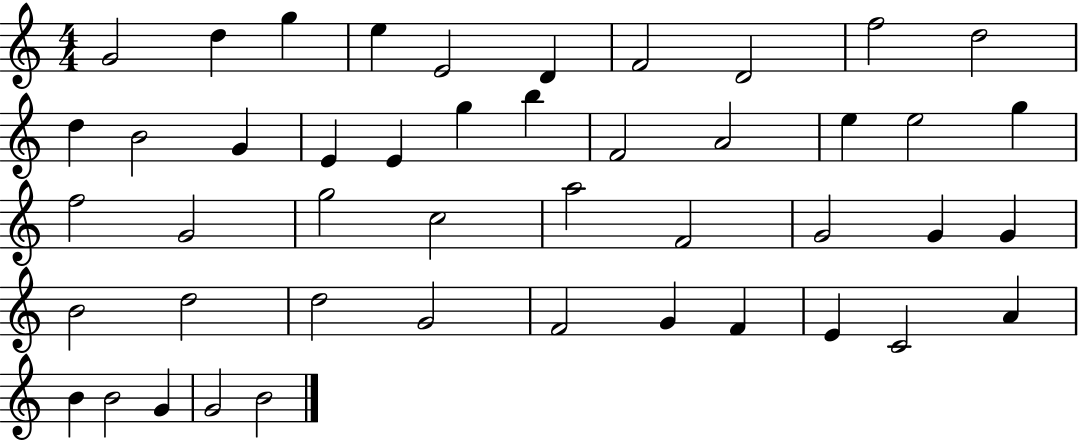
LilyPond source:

{
  \clef treble
  \numericTimeSignature
  \time 4/4
  \key c \major
  g'2 d''4 g''4 | e''4 e'2 d'4 | f'2 d'2 | f''2 d''2 | \break d''4 b'2 g'4 | e'4 e'4 g''4 b''4 | f'2 a'2 | e''4 e''2 g''4 | \break f''2 g'2 | g''2 c''2 | a''2 f'2 | g'2 g'4 g'4 | \break b'2 d''2 | d''2 g'2 | f'2 g'4 f'4 | e'4 c'2 a'4 | \break b'4 b'2 g'4 | g'2 b'2 | \bar "|."
}